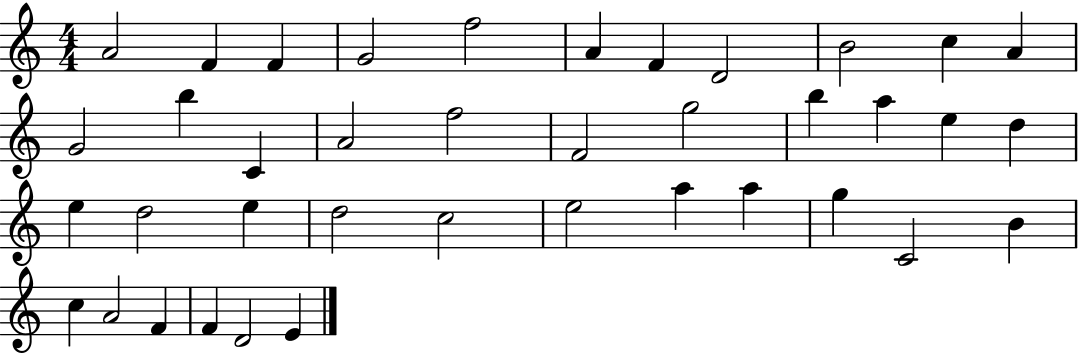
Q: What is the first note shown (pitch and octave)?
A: A4